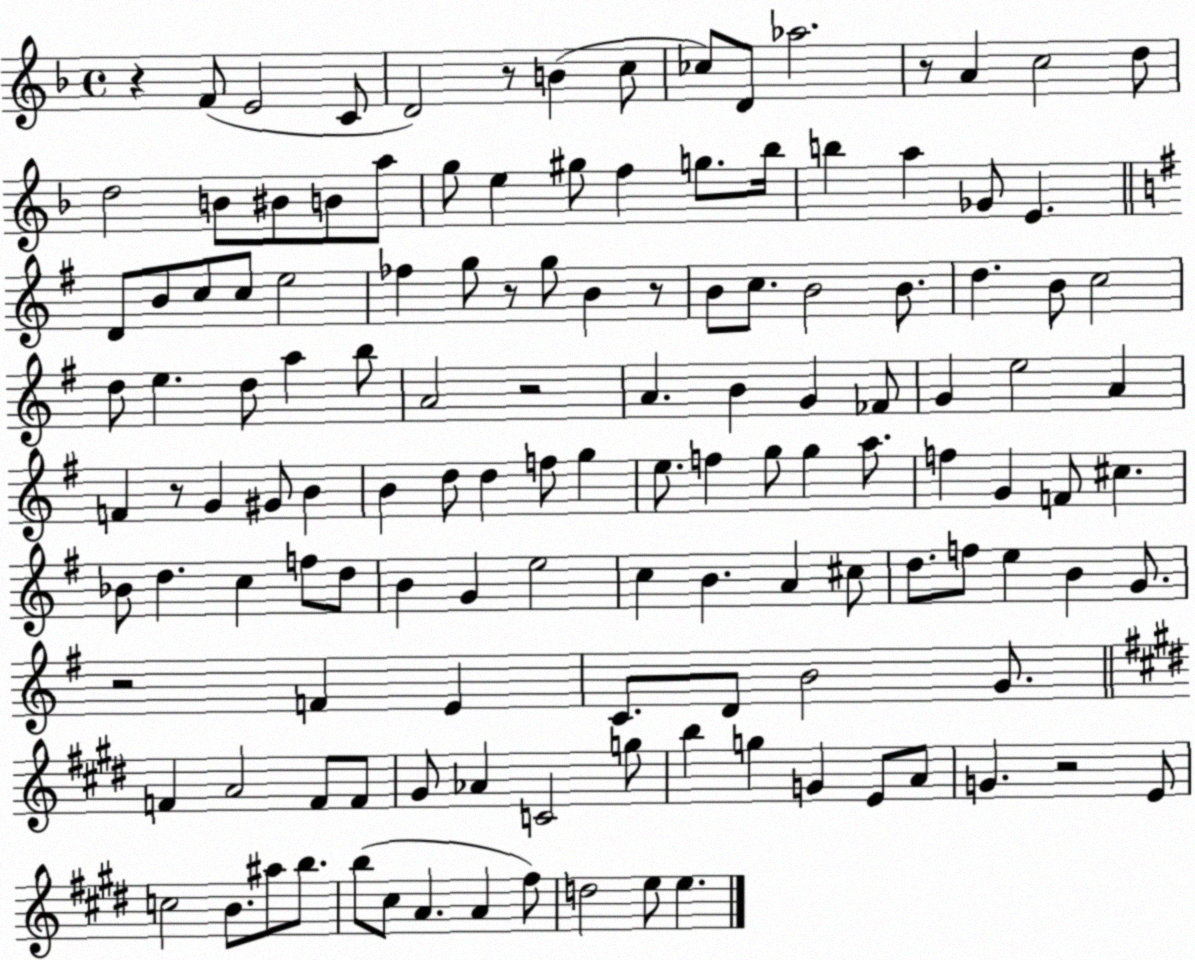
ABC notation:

X:1
T:
M:C
L:1/8
K:F
z2 (F E4 C | D4) z (=B2 c | _c) D _a6 | z A2 c4 d |
d4 =B ^B =B a | g e2 ^g f2 =g3/2 b/2 | =b2 a2 _G E3 ||
K:G
D B c c e4 | _f2 g z g B2 z | B c3/2 B4 B3/2 | d3 B c4 |
d e3 d a2 b | A4 z4 | A3 B2 G2 _F | G2 e4 A2 |
=F2 z G2 ^G B2 | B2 d d2 =f g2 | e3/2 =f2 g g2 a3/2 | =f2 G2 =F ^c3 |
_B d3 c2 =f d | B2 G2 e4 | c2 B3 A2 ^c | d3/2 =f e2 B2 G3/2 |
z4 =F2 E2 | C3/2 D B4 G3/2 ||
K:E
=F2 A4 =F =F | G _A2 =C4 =g | b2 =g2 =G2 E A | =G3 z4 E |
=c4 B3/2 ^a b3/2 | (b c A3 A2 f) | =d4 e e3 |]